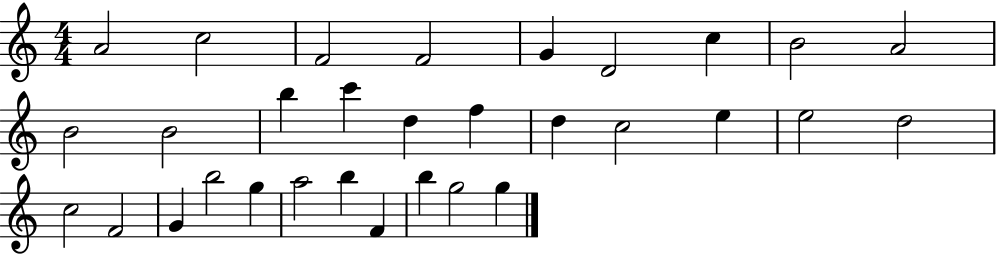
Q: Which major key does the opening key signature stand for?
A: C major